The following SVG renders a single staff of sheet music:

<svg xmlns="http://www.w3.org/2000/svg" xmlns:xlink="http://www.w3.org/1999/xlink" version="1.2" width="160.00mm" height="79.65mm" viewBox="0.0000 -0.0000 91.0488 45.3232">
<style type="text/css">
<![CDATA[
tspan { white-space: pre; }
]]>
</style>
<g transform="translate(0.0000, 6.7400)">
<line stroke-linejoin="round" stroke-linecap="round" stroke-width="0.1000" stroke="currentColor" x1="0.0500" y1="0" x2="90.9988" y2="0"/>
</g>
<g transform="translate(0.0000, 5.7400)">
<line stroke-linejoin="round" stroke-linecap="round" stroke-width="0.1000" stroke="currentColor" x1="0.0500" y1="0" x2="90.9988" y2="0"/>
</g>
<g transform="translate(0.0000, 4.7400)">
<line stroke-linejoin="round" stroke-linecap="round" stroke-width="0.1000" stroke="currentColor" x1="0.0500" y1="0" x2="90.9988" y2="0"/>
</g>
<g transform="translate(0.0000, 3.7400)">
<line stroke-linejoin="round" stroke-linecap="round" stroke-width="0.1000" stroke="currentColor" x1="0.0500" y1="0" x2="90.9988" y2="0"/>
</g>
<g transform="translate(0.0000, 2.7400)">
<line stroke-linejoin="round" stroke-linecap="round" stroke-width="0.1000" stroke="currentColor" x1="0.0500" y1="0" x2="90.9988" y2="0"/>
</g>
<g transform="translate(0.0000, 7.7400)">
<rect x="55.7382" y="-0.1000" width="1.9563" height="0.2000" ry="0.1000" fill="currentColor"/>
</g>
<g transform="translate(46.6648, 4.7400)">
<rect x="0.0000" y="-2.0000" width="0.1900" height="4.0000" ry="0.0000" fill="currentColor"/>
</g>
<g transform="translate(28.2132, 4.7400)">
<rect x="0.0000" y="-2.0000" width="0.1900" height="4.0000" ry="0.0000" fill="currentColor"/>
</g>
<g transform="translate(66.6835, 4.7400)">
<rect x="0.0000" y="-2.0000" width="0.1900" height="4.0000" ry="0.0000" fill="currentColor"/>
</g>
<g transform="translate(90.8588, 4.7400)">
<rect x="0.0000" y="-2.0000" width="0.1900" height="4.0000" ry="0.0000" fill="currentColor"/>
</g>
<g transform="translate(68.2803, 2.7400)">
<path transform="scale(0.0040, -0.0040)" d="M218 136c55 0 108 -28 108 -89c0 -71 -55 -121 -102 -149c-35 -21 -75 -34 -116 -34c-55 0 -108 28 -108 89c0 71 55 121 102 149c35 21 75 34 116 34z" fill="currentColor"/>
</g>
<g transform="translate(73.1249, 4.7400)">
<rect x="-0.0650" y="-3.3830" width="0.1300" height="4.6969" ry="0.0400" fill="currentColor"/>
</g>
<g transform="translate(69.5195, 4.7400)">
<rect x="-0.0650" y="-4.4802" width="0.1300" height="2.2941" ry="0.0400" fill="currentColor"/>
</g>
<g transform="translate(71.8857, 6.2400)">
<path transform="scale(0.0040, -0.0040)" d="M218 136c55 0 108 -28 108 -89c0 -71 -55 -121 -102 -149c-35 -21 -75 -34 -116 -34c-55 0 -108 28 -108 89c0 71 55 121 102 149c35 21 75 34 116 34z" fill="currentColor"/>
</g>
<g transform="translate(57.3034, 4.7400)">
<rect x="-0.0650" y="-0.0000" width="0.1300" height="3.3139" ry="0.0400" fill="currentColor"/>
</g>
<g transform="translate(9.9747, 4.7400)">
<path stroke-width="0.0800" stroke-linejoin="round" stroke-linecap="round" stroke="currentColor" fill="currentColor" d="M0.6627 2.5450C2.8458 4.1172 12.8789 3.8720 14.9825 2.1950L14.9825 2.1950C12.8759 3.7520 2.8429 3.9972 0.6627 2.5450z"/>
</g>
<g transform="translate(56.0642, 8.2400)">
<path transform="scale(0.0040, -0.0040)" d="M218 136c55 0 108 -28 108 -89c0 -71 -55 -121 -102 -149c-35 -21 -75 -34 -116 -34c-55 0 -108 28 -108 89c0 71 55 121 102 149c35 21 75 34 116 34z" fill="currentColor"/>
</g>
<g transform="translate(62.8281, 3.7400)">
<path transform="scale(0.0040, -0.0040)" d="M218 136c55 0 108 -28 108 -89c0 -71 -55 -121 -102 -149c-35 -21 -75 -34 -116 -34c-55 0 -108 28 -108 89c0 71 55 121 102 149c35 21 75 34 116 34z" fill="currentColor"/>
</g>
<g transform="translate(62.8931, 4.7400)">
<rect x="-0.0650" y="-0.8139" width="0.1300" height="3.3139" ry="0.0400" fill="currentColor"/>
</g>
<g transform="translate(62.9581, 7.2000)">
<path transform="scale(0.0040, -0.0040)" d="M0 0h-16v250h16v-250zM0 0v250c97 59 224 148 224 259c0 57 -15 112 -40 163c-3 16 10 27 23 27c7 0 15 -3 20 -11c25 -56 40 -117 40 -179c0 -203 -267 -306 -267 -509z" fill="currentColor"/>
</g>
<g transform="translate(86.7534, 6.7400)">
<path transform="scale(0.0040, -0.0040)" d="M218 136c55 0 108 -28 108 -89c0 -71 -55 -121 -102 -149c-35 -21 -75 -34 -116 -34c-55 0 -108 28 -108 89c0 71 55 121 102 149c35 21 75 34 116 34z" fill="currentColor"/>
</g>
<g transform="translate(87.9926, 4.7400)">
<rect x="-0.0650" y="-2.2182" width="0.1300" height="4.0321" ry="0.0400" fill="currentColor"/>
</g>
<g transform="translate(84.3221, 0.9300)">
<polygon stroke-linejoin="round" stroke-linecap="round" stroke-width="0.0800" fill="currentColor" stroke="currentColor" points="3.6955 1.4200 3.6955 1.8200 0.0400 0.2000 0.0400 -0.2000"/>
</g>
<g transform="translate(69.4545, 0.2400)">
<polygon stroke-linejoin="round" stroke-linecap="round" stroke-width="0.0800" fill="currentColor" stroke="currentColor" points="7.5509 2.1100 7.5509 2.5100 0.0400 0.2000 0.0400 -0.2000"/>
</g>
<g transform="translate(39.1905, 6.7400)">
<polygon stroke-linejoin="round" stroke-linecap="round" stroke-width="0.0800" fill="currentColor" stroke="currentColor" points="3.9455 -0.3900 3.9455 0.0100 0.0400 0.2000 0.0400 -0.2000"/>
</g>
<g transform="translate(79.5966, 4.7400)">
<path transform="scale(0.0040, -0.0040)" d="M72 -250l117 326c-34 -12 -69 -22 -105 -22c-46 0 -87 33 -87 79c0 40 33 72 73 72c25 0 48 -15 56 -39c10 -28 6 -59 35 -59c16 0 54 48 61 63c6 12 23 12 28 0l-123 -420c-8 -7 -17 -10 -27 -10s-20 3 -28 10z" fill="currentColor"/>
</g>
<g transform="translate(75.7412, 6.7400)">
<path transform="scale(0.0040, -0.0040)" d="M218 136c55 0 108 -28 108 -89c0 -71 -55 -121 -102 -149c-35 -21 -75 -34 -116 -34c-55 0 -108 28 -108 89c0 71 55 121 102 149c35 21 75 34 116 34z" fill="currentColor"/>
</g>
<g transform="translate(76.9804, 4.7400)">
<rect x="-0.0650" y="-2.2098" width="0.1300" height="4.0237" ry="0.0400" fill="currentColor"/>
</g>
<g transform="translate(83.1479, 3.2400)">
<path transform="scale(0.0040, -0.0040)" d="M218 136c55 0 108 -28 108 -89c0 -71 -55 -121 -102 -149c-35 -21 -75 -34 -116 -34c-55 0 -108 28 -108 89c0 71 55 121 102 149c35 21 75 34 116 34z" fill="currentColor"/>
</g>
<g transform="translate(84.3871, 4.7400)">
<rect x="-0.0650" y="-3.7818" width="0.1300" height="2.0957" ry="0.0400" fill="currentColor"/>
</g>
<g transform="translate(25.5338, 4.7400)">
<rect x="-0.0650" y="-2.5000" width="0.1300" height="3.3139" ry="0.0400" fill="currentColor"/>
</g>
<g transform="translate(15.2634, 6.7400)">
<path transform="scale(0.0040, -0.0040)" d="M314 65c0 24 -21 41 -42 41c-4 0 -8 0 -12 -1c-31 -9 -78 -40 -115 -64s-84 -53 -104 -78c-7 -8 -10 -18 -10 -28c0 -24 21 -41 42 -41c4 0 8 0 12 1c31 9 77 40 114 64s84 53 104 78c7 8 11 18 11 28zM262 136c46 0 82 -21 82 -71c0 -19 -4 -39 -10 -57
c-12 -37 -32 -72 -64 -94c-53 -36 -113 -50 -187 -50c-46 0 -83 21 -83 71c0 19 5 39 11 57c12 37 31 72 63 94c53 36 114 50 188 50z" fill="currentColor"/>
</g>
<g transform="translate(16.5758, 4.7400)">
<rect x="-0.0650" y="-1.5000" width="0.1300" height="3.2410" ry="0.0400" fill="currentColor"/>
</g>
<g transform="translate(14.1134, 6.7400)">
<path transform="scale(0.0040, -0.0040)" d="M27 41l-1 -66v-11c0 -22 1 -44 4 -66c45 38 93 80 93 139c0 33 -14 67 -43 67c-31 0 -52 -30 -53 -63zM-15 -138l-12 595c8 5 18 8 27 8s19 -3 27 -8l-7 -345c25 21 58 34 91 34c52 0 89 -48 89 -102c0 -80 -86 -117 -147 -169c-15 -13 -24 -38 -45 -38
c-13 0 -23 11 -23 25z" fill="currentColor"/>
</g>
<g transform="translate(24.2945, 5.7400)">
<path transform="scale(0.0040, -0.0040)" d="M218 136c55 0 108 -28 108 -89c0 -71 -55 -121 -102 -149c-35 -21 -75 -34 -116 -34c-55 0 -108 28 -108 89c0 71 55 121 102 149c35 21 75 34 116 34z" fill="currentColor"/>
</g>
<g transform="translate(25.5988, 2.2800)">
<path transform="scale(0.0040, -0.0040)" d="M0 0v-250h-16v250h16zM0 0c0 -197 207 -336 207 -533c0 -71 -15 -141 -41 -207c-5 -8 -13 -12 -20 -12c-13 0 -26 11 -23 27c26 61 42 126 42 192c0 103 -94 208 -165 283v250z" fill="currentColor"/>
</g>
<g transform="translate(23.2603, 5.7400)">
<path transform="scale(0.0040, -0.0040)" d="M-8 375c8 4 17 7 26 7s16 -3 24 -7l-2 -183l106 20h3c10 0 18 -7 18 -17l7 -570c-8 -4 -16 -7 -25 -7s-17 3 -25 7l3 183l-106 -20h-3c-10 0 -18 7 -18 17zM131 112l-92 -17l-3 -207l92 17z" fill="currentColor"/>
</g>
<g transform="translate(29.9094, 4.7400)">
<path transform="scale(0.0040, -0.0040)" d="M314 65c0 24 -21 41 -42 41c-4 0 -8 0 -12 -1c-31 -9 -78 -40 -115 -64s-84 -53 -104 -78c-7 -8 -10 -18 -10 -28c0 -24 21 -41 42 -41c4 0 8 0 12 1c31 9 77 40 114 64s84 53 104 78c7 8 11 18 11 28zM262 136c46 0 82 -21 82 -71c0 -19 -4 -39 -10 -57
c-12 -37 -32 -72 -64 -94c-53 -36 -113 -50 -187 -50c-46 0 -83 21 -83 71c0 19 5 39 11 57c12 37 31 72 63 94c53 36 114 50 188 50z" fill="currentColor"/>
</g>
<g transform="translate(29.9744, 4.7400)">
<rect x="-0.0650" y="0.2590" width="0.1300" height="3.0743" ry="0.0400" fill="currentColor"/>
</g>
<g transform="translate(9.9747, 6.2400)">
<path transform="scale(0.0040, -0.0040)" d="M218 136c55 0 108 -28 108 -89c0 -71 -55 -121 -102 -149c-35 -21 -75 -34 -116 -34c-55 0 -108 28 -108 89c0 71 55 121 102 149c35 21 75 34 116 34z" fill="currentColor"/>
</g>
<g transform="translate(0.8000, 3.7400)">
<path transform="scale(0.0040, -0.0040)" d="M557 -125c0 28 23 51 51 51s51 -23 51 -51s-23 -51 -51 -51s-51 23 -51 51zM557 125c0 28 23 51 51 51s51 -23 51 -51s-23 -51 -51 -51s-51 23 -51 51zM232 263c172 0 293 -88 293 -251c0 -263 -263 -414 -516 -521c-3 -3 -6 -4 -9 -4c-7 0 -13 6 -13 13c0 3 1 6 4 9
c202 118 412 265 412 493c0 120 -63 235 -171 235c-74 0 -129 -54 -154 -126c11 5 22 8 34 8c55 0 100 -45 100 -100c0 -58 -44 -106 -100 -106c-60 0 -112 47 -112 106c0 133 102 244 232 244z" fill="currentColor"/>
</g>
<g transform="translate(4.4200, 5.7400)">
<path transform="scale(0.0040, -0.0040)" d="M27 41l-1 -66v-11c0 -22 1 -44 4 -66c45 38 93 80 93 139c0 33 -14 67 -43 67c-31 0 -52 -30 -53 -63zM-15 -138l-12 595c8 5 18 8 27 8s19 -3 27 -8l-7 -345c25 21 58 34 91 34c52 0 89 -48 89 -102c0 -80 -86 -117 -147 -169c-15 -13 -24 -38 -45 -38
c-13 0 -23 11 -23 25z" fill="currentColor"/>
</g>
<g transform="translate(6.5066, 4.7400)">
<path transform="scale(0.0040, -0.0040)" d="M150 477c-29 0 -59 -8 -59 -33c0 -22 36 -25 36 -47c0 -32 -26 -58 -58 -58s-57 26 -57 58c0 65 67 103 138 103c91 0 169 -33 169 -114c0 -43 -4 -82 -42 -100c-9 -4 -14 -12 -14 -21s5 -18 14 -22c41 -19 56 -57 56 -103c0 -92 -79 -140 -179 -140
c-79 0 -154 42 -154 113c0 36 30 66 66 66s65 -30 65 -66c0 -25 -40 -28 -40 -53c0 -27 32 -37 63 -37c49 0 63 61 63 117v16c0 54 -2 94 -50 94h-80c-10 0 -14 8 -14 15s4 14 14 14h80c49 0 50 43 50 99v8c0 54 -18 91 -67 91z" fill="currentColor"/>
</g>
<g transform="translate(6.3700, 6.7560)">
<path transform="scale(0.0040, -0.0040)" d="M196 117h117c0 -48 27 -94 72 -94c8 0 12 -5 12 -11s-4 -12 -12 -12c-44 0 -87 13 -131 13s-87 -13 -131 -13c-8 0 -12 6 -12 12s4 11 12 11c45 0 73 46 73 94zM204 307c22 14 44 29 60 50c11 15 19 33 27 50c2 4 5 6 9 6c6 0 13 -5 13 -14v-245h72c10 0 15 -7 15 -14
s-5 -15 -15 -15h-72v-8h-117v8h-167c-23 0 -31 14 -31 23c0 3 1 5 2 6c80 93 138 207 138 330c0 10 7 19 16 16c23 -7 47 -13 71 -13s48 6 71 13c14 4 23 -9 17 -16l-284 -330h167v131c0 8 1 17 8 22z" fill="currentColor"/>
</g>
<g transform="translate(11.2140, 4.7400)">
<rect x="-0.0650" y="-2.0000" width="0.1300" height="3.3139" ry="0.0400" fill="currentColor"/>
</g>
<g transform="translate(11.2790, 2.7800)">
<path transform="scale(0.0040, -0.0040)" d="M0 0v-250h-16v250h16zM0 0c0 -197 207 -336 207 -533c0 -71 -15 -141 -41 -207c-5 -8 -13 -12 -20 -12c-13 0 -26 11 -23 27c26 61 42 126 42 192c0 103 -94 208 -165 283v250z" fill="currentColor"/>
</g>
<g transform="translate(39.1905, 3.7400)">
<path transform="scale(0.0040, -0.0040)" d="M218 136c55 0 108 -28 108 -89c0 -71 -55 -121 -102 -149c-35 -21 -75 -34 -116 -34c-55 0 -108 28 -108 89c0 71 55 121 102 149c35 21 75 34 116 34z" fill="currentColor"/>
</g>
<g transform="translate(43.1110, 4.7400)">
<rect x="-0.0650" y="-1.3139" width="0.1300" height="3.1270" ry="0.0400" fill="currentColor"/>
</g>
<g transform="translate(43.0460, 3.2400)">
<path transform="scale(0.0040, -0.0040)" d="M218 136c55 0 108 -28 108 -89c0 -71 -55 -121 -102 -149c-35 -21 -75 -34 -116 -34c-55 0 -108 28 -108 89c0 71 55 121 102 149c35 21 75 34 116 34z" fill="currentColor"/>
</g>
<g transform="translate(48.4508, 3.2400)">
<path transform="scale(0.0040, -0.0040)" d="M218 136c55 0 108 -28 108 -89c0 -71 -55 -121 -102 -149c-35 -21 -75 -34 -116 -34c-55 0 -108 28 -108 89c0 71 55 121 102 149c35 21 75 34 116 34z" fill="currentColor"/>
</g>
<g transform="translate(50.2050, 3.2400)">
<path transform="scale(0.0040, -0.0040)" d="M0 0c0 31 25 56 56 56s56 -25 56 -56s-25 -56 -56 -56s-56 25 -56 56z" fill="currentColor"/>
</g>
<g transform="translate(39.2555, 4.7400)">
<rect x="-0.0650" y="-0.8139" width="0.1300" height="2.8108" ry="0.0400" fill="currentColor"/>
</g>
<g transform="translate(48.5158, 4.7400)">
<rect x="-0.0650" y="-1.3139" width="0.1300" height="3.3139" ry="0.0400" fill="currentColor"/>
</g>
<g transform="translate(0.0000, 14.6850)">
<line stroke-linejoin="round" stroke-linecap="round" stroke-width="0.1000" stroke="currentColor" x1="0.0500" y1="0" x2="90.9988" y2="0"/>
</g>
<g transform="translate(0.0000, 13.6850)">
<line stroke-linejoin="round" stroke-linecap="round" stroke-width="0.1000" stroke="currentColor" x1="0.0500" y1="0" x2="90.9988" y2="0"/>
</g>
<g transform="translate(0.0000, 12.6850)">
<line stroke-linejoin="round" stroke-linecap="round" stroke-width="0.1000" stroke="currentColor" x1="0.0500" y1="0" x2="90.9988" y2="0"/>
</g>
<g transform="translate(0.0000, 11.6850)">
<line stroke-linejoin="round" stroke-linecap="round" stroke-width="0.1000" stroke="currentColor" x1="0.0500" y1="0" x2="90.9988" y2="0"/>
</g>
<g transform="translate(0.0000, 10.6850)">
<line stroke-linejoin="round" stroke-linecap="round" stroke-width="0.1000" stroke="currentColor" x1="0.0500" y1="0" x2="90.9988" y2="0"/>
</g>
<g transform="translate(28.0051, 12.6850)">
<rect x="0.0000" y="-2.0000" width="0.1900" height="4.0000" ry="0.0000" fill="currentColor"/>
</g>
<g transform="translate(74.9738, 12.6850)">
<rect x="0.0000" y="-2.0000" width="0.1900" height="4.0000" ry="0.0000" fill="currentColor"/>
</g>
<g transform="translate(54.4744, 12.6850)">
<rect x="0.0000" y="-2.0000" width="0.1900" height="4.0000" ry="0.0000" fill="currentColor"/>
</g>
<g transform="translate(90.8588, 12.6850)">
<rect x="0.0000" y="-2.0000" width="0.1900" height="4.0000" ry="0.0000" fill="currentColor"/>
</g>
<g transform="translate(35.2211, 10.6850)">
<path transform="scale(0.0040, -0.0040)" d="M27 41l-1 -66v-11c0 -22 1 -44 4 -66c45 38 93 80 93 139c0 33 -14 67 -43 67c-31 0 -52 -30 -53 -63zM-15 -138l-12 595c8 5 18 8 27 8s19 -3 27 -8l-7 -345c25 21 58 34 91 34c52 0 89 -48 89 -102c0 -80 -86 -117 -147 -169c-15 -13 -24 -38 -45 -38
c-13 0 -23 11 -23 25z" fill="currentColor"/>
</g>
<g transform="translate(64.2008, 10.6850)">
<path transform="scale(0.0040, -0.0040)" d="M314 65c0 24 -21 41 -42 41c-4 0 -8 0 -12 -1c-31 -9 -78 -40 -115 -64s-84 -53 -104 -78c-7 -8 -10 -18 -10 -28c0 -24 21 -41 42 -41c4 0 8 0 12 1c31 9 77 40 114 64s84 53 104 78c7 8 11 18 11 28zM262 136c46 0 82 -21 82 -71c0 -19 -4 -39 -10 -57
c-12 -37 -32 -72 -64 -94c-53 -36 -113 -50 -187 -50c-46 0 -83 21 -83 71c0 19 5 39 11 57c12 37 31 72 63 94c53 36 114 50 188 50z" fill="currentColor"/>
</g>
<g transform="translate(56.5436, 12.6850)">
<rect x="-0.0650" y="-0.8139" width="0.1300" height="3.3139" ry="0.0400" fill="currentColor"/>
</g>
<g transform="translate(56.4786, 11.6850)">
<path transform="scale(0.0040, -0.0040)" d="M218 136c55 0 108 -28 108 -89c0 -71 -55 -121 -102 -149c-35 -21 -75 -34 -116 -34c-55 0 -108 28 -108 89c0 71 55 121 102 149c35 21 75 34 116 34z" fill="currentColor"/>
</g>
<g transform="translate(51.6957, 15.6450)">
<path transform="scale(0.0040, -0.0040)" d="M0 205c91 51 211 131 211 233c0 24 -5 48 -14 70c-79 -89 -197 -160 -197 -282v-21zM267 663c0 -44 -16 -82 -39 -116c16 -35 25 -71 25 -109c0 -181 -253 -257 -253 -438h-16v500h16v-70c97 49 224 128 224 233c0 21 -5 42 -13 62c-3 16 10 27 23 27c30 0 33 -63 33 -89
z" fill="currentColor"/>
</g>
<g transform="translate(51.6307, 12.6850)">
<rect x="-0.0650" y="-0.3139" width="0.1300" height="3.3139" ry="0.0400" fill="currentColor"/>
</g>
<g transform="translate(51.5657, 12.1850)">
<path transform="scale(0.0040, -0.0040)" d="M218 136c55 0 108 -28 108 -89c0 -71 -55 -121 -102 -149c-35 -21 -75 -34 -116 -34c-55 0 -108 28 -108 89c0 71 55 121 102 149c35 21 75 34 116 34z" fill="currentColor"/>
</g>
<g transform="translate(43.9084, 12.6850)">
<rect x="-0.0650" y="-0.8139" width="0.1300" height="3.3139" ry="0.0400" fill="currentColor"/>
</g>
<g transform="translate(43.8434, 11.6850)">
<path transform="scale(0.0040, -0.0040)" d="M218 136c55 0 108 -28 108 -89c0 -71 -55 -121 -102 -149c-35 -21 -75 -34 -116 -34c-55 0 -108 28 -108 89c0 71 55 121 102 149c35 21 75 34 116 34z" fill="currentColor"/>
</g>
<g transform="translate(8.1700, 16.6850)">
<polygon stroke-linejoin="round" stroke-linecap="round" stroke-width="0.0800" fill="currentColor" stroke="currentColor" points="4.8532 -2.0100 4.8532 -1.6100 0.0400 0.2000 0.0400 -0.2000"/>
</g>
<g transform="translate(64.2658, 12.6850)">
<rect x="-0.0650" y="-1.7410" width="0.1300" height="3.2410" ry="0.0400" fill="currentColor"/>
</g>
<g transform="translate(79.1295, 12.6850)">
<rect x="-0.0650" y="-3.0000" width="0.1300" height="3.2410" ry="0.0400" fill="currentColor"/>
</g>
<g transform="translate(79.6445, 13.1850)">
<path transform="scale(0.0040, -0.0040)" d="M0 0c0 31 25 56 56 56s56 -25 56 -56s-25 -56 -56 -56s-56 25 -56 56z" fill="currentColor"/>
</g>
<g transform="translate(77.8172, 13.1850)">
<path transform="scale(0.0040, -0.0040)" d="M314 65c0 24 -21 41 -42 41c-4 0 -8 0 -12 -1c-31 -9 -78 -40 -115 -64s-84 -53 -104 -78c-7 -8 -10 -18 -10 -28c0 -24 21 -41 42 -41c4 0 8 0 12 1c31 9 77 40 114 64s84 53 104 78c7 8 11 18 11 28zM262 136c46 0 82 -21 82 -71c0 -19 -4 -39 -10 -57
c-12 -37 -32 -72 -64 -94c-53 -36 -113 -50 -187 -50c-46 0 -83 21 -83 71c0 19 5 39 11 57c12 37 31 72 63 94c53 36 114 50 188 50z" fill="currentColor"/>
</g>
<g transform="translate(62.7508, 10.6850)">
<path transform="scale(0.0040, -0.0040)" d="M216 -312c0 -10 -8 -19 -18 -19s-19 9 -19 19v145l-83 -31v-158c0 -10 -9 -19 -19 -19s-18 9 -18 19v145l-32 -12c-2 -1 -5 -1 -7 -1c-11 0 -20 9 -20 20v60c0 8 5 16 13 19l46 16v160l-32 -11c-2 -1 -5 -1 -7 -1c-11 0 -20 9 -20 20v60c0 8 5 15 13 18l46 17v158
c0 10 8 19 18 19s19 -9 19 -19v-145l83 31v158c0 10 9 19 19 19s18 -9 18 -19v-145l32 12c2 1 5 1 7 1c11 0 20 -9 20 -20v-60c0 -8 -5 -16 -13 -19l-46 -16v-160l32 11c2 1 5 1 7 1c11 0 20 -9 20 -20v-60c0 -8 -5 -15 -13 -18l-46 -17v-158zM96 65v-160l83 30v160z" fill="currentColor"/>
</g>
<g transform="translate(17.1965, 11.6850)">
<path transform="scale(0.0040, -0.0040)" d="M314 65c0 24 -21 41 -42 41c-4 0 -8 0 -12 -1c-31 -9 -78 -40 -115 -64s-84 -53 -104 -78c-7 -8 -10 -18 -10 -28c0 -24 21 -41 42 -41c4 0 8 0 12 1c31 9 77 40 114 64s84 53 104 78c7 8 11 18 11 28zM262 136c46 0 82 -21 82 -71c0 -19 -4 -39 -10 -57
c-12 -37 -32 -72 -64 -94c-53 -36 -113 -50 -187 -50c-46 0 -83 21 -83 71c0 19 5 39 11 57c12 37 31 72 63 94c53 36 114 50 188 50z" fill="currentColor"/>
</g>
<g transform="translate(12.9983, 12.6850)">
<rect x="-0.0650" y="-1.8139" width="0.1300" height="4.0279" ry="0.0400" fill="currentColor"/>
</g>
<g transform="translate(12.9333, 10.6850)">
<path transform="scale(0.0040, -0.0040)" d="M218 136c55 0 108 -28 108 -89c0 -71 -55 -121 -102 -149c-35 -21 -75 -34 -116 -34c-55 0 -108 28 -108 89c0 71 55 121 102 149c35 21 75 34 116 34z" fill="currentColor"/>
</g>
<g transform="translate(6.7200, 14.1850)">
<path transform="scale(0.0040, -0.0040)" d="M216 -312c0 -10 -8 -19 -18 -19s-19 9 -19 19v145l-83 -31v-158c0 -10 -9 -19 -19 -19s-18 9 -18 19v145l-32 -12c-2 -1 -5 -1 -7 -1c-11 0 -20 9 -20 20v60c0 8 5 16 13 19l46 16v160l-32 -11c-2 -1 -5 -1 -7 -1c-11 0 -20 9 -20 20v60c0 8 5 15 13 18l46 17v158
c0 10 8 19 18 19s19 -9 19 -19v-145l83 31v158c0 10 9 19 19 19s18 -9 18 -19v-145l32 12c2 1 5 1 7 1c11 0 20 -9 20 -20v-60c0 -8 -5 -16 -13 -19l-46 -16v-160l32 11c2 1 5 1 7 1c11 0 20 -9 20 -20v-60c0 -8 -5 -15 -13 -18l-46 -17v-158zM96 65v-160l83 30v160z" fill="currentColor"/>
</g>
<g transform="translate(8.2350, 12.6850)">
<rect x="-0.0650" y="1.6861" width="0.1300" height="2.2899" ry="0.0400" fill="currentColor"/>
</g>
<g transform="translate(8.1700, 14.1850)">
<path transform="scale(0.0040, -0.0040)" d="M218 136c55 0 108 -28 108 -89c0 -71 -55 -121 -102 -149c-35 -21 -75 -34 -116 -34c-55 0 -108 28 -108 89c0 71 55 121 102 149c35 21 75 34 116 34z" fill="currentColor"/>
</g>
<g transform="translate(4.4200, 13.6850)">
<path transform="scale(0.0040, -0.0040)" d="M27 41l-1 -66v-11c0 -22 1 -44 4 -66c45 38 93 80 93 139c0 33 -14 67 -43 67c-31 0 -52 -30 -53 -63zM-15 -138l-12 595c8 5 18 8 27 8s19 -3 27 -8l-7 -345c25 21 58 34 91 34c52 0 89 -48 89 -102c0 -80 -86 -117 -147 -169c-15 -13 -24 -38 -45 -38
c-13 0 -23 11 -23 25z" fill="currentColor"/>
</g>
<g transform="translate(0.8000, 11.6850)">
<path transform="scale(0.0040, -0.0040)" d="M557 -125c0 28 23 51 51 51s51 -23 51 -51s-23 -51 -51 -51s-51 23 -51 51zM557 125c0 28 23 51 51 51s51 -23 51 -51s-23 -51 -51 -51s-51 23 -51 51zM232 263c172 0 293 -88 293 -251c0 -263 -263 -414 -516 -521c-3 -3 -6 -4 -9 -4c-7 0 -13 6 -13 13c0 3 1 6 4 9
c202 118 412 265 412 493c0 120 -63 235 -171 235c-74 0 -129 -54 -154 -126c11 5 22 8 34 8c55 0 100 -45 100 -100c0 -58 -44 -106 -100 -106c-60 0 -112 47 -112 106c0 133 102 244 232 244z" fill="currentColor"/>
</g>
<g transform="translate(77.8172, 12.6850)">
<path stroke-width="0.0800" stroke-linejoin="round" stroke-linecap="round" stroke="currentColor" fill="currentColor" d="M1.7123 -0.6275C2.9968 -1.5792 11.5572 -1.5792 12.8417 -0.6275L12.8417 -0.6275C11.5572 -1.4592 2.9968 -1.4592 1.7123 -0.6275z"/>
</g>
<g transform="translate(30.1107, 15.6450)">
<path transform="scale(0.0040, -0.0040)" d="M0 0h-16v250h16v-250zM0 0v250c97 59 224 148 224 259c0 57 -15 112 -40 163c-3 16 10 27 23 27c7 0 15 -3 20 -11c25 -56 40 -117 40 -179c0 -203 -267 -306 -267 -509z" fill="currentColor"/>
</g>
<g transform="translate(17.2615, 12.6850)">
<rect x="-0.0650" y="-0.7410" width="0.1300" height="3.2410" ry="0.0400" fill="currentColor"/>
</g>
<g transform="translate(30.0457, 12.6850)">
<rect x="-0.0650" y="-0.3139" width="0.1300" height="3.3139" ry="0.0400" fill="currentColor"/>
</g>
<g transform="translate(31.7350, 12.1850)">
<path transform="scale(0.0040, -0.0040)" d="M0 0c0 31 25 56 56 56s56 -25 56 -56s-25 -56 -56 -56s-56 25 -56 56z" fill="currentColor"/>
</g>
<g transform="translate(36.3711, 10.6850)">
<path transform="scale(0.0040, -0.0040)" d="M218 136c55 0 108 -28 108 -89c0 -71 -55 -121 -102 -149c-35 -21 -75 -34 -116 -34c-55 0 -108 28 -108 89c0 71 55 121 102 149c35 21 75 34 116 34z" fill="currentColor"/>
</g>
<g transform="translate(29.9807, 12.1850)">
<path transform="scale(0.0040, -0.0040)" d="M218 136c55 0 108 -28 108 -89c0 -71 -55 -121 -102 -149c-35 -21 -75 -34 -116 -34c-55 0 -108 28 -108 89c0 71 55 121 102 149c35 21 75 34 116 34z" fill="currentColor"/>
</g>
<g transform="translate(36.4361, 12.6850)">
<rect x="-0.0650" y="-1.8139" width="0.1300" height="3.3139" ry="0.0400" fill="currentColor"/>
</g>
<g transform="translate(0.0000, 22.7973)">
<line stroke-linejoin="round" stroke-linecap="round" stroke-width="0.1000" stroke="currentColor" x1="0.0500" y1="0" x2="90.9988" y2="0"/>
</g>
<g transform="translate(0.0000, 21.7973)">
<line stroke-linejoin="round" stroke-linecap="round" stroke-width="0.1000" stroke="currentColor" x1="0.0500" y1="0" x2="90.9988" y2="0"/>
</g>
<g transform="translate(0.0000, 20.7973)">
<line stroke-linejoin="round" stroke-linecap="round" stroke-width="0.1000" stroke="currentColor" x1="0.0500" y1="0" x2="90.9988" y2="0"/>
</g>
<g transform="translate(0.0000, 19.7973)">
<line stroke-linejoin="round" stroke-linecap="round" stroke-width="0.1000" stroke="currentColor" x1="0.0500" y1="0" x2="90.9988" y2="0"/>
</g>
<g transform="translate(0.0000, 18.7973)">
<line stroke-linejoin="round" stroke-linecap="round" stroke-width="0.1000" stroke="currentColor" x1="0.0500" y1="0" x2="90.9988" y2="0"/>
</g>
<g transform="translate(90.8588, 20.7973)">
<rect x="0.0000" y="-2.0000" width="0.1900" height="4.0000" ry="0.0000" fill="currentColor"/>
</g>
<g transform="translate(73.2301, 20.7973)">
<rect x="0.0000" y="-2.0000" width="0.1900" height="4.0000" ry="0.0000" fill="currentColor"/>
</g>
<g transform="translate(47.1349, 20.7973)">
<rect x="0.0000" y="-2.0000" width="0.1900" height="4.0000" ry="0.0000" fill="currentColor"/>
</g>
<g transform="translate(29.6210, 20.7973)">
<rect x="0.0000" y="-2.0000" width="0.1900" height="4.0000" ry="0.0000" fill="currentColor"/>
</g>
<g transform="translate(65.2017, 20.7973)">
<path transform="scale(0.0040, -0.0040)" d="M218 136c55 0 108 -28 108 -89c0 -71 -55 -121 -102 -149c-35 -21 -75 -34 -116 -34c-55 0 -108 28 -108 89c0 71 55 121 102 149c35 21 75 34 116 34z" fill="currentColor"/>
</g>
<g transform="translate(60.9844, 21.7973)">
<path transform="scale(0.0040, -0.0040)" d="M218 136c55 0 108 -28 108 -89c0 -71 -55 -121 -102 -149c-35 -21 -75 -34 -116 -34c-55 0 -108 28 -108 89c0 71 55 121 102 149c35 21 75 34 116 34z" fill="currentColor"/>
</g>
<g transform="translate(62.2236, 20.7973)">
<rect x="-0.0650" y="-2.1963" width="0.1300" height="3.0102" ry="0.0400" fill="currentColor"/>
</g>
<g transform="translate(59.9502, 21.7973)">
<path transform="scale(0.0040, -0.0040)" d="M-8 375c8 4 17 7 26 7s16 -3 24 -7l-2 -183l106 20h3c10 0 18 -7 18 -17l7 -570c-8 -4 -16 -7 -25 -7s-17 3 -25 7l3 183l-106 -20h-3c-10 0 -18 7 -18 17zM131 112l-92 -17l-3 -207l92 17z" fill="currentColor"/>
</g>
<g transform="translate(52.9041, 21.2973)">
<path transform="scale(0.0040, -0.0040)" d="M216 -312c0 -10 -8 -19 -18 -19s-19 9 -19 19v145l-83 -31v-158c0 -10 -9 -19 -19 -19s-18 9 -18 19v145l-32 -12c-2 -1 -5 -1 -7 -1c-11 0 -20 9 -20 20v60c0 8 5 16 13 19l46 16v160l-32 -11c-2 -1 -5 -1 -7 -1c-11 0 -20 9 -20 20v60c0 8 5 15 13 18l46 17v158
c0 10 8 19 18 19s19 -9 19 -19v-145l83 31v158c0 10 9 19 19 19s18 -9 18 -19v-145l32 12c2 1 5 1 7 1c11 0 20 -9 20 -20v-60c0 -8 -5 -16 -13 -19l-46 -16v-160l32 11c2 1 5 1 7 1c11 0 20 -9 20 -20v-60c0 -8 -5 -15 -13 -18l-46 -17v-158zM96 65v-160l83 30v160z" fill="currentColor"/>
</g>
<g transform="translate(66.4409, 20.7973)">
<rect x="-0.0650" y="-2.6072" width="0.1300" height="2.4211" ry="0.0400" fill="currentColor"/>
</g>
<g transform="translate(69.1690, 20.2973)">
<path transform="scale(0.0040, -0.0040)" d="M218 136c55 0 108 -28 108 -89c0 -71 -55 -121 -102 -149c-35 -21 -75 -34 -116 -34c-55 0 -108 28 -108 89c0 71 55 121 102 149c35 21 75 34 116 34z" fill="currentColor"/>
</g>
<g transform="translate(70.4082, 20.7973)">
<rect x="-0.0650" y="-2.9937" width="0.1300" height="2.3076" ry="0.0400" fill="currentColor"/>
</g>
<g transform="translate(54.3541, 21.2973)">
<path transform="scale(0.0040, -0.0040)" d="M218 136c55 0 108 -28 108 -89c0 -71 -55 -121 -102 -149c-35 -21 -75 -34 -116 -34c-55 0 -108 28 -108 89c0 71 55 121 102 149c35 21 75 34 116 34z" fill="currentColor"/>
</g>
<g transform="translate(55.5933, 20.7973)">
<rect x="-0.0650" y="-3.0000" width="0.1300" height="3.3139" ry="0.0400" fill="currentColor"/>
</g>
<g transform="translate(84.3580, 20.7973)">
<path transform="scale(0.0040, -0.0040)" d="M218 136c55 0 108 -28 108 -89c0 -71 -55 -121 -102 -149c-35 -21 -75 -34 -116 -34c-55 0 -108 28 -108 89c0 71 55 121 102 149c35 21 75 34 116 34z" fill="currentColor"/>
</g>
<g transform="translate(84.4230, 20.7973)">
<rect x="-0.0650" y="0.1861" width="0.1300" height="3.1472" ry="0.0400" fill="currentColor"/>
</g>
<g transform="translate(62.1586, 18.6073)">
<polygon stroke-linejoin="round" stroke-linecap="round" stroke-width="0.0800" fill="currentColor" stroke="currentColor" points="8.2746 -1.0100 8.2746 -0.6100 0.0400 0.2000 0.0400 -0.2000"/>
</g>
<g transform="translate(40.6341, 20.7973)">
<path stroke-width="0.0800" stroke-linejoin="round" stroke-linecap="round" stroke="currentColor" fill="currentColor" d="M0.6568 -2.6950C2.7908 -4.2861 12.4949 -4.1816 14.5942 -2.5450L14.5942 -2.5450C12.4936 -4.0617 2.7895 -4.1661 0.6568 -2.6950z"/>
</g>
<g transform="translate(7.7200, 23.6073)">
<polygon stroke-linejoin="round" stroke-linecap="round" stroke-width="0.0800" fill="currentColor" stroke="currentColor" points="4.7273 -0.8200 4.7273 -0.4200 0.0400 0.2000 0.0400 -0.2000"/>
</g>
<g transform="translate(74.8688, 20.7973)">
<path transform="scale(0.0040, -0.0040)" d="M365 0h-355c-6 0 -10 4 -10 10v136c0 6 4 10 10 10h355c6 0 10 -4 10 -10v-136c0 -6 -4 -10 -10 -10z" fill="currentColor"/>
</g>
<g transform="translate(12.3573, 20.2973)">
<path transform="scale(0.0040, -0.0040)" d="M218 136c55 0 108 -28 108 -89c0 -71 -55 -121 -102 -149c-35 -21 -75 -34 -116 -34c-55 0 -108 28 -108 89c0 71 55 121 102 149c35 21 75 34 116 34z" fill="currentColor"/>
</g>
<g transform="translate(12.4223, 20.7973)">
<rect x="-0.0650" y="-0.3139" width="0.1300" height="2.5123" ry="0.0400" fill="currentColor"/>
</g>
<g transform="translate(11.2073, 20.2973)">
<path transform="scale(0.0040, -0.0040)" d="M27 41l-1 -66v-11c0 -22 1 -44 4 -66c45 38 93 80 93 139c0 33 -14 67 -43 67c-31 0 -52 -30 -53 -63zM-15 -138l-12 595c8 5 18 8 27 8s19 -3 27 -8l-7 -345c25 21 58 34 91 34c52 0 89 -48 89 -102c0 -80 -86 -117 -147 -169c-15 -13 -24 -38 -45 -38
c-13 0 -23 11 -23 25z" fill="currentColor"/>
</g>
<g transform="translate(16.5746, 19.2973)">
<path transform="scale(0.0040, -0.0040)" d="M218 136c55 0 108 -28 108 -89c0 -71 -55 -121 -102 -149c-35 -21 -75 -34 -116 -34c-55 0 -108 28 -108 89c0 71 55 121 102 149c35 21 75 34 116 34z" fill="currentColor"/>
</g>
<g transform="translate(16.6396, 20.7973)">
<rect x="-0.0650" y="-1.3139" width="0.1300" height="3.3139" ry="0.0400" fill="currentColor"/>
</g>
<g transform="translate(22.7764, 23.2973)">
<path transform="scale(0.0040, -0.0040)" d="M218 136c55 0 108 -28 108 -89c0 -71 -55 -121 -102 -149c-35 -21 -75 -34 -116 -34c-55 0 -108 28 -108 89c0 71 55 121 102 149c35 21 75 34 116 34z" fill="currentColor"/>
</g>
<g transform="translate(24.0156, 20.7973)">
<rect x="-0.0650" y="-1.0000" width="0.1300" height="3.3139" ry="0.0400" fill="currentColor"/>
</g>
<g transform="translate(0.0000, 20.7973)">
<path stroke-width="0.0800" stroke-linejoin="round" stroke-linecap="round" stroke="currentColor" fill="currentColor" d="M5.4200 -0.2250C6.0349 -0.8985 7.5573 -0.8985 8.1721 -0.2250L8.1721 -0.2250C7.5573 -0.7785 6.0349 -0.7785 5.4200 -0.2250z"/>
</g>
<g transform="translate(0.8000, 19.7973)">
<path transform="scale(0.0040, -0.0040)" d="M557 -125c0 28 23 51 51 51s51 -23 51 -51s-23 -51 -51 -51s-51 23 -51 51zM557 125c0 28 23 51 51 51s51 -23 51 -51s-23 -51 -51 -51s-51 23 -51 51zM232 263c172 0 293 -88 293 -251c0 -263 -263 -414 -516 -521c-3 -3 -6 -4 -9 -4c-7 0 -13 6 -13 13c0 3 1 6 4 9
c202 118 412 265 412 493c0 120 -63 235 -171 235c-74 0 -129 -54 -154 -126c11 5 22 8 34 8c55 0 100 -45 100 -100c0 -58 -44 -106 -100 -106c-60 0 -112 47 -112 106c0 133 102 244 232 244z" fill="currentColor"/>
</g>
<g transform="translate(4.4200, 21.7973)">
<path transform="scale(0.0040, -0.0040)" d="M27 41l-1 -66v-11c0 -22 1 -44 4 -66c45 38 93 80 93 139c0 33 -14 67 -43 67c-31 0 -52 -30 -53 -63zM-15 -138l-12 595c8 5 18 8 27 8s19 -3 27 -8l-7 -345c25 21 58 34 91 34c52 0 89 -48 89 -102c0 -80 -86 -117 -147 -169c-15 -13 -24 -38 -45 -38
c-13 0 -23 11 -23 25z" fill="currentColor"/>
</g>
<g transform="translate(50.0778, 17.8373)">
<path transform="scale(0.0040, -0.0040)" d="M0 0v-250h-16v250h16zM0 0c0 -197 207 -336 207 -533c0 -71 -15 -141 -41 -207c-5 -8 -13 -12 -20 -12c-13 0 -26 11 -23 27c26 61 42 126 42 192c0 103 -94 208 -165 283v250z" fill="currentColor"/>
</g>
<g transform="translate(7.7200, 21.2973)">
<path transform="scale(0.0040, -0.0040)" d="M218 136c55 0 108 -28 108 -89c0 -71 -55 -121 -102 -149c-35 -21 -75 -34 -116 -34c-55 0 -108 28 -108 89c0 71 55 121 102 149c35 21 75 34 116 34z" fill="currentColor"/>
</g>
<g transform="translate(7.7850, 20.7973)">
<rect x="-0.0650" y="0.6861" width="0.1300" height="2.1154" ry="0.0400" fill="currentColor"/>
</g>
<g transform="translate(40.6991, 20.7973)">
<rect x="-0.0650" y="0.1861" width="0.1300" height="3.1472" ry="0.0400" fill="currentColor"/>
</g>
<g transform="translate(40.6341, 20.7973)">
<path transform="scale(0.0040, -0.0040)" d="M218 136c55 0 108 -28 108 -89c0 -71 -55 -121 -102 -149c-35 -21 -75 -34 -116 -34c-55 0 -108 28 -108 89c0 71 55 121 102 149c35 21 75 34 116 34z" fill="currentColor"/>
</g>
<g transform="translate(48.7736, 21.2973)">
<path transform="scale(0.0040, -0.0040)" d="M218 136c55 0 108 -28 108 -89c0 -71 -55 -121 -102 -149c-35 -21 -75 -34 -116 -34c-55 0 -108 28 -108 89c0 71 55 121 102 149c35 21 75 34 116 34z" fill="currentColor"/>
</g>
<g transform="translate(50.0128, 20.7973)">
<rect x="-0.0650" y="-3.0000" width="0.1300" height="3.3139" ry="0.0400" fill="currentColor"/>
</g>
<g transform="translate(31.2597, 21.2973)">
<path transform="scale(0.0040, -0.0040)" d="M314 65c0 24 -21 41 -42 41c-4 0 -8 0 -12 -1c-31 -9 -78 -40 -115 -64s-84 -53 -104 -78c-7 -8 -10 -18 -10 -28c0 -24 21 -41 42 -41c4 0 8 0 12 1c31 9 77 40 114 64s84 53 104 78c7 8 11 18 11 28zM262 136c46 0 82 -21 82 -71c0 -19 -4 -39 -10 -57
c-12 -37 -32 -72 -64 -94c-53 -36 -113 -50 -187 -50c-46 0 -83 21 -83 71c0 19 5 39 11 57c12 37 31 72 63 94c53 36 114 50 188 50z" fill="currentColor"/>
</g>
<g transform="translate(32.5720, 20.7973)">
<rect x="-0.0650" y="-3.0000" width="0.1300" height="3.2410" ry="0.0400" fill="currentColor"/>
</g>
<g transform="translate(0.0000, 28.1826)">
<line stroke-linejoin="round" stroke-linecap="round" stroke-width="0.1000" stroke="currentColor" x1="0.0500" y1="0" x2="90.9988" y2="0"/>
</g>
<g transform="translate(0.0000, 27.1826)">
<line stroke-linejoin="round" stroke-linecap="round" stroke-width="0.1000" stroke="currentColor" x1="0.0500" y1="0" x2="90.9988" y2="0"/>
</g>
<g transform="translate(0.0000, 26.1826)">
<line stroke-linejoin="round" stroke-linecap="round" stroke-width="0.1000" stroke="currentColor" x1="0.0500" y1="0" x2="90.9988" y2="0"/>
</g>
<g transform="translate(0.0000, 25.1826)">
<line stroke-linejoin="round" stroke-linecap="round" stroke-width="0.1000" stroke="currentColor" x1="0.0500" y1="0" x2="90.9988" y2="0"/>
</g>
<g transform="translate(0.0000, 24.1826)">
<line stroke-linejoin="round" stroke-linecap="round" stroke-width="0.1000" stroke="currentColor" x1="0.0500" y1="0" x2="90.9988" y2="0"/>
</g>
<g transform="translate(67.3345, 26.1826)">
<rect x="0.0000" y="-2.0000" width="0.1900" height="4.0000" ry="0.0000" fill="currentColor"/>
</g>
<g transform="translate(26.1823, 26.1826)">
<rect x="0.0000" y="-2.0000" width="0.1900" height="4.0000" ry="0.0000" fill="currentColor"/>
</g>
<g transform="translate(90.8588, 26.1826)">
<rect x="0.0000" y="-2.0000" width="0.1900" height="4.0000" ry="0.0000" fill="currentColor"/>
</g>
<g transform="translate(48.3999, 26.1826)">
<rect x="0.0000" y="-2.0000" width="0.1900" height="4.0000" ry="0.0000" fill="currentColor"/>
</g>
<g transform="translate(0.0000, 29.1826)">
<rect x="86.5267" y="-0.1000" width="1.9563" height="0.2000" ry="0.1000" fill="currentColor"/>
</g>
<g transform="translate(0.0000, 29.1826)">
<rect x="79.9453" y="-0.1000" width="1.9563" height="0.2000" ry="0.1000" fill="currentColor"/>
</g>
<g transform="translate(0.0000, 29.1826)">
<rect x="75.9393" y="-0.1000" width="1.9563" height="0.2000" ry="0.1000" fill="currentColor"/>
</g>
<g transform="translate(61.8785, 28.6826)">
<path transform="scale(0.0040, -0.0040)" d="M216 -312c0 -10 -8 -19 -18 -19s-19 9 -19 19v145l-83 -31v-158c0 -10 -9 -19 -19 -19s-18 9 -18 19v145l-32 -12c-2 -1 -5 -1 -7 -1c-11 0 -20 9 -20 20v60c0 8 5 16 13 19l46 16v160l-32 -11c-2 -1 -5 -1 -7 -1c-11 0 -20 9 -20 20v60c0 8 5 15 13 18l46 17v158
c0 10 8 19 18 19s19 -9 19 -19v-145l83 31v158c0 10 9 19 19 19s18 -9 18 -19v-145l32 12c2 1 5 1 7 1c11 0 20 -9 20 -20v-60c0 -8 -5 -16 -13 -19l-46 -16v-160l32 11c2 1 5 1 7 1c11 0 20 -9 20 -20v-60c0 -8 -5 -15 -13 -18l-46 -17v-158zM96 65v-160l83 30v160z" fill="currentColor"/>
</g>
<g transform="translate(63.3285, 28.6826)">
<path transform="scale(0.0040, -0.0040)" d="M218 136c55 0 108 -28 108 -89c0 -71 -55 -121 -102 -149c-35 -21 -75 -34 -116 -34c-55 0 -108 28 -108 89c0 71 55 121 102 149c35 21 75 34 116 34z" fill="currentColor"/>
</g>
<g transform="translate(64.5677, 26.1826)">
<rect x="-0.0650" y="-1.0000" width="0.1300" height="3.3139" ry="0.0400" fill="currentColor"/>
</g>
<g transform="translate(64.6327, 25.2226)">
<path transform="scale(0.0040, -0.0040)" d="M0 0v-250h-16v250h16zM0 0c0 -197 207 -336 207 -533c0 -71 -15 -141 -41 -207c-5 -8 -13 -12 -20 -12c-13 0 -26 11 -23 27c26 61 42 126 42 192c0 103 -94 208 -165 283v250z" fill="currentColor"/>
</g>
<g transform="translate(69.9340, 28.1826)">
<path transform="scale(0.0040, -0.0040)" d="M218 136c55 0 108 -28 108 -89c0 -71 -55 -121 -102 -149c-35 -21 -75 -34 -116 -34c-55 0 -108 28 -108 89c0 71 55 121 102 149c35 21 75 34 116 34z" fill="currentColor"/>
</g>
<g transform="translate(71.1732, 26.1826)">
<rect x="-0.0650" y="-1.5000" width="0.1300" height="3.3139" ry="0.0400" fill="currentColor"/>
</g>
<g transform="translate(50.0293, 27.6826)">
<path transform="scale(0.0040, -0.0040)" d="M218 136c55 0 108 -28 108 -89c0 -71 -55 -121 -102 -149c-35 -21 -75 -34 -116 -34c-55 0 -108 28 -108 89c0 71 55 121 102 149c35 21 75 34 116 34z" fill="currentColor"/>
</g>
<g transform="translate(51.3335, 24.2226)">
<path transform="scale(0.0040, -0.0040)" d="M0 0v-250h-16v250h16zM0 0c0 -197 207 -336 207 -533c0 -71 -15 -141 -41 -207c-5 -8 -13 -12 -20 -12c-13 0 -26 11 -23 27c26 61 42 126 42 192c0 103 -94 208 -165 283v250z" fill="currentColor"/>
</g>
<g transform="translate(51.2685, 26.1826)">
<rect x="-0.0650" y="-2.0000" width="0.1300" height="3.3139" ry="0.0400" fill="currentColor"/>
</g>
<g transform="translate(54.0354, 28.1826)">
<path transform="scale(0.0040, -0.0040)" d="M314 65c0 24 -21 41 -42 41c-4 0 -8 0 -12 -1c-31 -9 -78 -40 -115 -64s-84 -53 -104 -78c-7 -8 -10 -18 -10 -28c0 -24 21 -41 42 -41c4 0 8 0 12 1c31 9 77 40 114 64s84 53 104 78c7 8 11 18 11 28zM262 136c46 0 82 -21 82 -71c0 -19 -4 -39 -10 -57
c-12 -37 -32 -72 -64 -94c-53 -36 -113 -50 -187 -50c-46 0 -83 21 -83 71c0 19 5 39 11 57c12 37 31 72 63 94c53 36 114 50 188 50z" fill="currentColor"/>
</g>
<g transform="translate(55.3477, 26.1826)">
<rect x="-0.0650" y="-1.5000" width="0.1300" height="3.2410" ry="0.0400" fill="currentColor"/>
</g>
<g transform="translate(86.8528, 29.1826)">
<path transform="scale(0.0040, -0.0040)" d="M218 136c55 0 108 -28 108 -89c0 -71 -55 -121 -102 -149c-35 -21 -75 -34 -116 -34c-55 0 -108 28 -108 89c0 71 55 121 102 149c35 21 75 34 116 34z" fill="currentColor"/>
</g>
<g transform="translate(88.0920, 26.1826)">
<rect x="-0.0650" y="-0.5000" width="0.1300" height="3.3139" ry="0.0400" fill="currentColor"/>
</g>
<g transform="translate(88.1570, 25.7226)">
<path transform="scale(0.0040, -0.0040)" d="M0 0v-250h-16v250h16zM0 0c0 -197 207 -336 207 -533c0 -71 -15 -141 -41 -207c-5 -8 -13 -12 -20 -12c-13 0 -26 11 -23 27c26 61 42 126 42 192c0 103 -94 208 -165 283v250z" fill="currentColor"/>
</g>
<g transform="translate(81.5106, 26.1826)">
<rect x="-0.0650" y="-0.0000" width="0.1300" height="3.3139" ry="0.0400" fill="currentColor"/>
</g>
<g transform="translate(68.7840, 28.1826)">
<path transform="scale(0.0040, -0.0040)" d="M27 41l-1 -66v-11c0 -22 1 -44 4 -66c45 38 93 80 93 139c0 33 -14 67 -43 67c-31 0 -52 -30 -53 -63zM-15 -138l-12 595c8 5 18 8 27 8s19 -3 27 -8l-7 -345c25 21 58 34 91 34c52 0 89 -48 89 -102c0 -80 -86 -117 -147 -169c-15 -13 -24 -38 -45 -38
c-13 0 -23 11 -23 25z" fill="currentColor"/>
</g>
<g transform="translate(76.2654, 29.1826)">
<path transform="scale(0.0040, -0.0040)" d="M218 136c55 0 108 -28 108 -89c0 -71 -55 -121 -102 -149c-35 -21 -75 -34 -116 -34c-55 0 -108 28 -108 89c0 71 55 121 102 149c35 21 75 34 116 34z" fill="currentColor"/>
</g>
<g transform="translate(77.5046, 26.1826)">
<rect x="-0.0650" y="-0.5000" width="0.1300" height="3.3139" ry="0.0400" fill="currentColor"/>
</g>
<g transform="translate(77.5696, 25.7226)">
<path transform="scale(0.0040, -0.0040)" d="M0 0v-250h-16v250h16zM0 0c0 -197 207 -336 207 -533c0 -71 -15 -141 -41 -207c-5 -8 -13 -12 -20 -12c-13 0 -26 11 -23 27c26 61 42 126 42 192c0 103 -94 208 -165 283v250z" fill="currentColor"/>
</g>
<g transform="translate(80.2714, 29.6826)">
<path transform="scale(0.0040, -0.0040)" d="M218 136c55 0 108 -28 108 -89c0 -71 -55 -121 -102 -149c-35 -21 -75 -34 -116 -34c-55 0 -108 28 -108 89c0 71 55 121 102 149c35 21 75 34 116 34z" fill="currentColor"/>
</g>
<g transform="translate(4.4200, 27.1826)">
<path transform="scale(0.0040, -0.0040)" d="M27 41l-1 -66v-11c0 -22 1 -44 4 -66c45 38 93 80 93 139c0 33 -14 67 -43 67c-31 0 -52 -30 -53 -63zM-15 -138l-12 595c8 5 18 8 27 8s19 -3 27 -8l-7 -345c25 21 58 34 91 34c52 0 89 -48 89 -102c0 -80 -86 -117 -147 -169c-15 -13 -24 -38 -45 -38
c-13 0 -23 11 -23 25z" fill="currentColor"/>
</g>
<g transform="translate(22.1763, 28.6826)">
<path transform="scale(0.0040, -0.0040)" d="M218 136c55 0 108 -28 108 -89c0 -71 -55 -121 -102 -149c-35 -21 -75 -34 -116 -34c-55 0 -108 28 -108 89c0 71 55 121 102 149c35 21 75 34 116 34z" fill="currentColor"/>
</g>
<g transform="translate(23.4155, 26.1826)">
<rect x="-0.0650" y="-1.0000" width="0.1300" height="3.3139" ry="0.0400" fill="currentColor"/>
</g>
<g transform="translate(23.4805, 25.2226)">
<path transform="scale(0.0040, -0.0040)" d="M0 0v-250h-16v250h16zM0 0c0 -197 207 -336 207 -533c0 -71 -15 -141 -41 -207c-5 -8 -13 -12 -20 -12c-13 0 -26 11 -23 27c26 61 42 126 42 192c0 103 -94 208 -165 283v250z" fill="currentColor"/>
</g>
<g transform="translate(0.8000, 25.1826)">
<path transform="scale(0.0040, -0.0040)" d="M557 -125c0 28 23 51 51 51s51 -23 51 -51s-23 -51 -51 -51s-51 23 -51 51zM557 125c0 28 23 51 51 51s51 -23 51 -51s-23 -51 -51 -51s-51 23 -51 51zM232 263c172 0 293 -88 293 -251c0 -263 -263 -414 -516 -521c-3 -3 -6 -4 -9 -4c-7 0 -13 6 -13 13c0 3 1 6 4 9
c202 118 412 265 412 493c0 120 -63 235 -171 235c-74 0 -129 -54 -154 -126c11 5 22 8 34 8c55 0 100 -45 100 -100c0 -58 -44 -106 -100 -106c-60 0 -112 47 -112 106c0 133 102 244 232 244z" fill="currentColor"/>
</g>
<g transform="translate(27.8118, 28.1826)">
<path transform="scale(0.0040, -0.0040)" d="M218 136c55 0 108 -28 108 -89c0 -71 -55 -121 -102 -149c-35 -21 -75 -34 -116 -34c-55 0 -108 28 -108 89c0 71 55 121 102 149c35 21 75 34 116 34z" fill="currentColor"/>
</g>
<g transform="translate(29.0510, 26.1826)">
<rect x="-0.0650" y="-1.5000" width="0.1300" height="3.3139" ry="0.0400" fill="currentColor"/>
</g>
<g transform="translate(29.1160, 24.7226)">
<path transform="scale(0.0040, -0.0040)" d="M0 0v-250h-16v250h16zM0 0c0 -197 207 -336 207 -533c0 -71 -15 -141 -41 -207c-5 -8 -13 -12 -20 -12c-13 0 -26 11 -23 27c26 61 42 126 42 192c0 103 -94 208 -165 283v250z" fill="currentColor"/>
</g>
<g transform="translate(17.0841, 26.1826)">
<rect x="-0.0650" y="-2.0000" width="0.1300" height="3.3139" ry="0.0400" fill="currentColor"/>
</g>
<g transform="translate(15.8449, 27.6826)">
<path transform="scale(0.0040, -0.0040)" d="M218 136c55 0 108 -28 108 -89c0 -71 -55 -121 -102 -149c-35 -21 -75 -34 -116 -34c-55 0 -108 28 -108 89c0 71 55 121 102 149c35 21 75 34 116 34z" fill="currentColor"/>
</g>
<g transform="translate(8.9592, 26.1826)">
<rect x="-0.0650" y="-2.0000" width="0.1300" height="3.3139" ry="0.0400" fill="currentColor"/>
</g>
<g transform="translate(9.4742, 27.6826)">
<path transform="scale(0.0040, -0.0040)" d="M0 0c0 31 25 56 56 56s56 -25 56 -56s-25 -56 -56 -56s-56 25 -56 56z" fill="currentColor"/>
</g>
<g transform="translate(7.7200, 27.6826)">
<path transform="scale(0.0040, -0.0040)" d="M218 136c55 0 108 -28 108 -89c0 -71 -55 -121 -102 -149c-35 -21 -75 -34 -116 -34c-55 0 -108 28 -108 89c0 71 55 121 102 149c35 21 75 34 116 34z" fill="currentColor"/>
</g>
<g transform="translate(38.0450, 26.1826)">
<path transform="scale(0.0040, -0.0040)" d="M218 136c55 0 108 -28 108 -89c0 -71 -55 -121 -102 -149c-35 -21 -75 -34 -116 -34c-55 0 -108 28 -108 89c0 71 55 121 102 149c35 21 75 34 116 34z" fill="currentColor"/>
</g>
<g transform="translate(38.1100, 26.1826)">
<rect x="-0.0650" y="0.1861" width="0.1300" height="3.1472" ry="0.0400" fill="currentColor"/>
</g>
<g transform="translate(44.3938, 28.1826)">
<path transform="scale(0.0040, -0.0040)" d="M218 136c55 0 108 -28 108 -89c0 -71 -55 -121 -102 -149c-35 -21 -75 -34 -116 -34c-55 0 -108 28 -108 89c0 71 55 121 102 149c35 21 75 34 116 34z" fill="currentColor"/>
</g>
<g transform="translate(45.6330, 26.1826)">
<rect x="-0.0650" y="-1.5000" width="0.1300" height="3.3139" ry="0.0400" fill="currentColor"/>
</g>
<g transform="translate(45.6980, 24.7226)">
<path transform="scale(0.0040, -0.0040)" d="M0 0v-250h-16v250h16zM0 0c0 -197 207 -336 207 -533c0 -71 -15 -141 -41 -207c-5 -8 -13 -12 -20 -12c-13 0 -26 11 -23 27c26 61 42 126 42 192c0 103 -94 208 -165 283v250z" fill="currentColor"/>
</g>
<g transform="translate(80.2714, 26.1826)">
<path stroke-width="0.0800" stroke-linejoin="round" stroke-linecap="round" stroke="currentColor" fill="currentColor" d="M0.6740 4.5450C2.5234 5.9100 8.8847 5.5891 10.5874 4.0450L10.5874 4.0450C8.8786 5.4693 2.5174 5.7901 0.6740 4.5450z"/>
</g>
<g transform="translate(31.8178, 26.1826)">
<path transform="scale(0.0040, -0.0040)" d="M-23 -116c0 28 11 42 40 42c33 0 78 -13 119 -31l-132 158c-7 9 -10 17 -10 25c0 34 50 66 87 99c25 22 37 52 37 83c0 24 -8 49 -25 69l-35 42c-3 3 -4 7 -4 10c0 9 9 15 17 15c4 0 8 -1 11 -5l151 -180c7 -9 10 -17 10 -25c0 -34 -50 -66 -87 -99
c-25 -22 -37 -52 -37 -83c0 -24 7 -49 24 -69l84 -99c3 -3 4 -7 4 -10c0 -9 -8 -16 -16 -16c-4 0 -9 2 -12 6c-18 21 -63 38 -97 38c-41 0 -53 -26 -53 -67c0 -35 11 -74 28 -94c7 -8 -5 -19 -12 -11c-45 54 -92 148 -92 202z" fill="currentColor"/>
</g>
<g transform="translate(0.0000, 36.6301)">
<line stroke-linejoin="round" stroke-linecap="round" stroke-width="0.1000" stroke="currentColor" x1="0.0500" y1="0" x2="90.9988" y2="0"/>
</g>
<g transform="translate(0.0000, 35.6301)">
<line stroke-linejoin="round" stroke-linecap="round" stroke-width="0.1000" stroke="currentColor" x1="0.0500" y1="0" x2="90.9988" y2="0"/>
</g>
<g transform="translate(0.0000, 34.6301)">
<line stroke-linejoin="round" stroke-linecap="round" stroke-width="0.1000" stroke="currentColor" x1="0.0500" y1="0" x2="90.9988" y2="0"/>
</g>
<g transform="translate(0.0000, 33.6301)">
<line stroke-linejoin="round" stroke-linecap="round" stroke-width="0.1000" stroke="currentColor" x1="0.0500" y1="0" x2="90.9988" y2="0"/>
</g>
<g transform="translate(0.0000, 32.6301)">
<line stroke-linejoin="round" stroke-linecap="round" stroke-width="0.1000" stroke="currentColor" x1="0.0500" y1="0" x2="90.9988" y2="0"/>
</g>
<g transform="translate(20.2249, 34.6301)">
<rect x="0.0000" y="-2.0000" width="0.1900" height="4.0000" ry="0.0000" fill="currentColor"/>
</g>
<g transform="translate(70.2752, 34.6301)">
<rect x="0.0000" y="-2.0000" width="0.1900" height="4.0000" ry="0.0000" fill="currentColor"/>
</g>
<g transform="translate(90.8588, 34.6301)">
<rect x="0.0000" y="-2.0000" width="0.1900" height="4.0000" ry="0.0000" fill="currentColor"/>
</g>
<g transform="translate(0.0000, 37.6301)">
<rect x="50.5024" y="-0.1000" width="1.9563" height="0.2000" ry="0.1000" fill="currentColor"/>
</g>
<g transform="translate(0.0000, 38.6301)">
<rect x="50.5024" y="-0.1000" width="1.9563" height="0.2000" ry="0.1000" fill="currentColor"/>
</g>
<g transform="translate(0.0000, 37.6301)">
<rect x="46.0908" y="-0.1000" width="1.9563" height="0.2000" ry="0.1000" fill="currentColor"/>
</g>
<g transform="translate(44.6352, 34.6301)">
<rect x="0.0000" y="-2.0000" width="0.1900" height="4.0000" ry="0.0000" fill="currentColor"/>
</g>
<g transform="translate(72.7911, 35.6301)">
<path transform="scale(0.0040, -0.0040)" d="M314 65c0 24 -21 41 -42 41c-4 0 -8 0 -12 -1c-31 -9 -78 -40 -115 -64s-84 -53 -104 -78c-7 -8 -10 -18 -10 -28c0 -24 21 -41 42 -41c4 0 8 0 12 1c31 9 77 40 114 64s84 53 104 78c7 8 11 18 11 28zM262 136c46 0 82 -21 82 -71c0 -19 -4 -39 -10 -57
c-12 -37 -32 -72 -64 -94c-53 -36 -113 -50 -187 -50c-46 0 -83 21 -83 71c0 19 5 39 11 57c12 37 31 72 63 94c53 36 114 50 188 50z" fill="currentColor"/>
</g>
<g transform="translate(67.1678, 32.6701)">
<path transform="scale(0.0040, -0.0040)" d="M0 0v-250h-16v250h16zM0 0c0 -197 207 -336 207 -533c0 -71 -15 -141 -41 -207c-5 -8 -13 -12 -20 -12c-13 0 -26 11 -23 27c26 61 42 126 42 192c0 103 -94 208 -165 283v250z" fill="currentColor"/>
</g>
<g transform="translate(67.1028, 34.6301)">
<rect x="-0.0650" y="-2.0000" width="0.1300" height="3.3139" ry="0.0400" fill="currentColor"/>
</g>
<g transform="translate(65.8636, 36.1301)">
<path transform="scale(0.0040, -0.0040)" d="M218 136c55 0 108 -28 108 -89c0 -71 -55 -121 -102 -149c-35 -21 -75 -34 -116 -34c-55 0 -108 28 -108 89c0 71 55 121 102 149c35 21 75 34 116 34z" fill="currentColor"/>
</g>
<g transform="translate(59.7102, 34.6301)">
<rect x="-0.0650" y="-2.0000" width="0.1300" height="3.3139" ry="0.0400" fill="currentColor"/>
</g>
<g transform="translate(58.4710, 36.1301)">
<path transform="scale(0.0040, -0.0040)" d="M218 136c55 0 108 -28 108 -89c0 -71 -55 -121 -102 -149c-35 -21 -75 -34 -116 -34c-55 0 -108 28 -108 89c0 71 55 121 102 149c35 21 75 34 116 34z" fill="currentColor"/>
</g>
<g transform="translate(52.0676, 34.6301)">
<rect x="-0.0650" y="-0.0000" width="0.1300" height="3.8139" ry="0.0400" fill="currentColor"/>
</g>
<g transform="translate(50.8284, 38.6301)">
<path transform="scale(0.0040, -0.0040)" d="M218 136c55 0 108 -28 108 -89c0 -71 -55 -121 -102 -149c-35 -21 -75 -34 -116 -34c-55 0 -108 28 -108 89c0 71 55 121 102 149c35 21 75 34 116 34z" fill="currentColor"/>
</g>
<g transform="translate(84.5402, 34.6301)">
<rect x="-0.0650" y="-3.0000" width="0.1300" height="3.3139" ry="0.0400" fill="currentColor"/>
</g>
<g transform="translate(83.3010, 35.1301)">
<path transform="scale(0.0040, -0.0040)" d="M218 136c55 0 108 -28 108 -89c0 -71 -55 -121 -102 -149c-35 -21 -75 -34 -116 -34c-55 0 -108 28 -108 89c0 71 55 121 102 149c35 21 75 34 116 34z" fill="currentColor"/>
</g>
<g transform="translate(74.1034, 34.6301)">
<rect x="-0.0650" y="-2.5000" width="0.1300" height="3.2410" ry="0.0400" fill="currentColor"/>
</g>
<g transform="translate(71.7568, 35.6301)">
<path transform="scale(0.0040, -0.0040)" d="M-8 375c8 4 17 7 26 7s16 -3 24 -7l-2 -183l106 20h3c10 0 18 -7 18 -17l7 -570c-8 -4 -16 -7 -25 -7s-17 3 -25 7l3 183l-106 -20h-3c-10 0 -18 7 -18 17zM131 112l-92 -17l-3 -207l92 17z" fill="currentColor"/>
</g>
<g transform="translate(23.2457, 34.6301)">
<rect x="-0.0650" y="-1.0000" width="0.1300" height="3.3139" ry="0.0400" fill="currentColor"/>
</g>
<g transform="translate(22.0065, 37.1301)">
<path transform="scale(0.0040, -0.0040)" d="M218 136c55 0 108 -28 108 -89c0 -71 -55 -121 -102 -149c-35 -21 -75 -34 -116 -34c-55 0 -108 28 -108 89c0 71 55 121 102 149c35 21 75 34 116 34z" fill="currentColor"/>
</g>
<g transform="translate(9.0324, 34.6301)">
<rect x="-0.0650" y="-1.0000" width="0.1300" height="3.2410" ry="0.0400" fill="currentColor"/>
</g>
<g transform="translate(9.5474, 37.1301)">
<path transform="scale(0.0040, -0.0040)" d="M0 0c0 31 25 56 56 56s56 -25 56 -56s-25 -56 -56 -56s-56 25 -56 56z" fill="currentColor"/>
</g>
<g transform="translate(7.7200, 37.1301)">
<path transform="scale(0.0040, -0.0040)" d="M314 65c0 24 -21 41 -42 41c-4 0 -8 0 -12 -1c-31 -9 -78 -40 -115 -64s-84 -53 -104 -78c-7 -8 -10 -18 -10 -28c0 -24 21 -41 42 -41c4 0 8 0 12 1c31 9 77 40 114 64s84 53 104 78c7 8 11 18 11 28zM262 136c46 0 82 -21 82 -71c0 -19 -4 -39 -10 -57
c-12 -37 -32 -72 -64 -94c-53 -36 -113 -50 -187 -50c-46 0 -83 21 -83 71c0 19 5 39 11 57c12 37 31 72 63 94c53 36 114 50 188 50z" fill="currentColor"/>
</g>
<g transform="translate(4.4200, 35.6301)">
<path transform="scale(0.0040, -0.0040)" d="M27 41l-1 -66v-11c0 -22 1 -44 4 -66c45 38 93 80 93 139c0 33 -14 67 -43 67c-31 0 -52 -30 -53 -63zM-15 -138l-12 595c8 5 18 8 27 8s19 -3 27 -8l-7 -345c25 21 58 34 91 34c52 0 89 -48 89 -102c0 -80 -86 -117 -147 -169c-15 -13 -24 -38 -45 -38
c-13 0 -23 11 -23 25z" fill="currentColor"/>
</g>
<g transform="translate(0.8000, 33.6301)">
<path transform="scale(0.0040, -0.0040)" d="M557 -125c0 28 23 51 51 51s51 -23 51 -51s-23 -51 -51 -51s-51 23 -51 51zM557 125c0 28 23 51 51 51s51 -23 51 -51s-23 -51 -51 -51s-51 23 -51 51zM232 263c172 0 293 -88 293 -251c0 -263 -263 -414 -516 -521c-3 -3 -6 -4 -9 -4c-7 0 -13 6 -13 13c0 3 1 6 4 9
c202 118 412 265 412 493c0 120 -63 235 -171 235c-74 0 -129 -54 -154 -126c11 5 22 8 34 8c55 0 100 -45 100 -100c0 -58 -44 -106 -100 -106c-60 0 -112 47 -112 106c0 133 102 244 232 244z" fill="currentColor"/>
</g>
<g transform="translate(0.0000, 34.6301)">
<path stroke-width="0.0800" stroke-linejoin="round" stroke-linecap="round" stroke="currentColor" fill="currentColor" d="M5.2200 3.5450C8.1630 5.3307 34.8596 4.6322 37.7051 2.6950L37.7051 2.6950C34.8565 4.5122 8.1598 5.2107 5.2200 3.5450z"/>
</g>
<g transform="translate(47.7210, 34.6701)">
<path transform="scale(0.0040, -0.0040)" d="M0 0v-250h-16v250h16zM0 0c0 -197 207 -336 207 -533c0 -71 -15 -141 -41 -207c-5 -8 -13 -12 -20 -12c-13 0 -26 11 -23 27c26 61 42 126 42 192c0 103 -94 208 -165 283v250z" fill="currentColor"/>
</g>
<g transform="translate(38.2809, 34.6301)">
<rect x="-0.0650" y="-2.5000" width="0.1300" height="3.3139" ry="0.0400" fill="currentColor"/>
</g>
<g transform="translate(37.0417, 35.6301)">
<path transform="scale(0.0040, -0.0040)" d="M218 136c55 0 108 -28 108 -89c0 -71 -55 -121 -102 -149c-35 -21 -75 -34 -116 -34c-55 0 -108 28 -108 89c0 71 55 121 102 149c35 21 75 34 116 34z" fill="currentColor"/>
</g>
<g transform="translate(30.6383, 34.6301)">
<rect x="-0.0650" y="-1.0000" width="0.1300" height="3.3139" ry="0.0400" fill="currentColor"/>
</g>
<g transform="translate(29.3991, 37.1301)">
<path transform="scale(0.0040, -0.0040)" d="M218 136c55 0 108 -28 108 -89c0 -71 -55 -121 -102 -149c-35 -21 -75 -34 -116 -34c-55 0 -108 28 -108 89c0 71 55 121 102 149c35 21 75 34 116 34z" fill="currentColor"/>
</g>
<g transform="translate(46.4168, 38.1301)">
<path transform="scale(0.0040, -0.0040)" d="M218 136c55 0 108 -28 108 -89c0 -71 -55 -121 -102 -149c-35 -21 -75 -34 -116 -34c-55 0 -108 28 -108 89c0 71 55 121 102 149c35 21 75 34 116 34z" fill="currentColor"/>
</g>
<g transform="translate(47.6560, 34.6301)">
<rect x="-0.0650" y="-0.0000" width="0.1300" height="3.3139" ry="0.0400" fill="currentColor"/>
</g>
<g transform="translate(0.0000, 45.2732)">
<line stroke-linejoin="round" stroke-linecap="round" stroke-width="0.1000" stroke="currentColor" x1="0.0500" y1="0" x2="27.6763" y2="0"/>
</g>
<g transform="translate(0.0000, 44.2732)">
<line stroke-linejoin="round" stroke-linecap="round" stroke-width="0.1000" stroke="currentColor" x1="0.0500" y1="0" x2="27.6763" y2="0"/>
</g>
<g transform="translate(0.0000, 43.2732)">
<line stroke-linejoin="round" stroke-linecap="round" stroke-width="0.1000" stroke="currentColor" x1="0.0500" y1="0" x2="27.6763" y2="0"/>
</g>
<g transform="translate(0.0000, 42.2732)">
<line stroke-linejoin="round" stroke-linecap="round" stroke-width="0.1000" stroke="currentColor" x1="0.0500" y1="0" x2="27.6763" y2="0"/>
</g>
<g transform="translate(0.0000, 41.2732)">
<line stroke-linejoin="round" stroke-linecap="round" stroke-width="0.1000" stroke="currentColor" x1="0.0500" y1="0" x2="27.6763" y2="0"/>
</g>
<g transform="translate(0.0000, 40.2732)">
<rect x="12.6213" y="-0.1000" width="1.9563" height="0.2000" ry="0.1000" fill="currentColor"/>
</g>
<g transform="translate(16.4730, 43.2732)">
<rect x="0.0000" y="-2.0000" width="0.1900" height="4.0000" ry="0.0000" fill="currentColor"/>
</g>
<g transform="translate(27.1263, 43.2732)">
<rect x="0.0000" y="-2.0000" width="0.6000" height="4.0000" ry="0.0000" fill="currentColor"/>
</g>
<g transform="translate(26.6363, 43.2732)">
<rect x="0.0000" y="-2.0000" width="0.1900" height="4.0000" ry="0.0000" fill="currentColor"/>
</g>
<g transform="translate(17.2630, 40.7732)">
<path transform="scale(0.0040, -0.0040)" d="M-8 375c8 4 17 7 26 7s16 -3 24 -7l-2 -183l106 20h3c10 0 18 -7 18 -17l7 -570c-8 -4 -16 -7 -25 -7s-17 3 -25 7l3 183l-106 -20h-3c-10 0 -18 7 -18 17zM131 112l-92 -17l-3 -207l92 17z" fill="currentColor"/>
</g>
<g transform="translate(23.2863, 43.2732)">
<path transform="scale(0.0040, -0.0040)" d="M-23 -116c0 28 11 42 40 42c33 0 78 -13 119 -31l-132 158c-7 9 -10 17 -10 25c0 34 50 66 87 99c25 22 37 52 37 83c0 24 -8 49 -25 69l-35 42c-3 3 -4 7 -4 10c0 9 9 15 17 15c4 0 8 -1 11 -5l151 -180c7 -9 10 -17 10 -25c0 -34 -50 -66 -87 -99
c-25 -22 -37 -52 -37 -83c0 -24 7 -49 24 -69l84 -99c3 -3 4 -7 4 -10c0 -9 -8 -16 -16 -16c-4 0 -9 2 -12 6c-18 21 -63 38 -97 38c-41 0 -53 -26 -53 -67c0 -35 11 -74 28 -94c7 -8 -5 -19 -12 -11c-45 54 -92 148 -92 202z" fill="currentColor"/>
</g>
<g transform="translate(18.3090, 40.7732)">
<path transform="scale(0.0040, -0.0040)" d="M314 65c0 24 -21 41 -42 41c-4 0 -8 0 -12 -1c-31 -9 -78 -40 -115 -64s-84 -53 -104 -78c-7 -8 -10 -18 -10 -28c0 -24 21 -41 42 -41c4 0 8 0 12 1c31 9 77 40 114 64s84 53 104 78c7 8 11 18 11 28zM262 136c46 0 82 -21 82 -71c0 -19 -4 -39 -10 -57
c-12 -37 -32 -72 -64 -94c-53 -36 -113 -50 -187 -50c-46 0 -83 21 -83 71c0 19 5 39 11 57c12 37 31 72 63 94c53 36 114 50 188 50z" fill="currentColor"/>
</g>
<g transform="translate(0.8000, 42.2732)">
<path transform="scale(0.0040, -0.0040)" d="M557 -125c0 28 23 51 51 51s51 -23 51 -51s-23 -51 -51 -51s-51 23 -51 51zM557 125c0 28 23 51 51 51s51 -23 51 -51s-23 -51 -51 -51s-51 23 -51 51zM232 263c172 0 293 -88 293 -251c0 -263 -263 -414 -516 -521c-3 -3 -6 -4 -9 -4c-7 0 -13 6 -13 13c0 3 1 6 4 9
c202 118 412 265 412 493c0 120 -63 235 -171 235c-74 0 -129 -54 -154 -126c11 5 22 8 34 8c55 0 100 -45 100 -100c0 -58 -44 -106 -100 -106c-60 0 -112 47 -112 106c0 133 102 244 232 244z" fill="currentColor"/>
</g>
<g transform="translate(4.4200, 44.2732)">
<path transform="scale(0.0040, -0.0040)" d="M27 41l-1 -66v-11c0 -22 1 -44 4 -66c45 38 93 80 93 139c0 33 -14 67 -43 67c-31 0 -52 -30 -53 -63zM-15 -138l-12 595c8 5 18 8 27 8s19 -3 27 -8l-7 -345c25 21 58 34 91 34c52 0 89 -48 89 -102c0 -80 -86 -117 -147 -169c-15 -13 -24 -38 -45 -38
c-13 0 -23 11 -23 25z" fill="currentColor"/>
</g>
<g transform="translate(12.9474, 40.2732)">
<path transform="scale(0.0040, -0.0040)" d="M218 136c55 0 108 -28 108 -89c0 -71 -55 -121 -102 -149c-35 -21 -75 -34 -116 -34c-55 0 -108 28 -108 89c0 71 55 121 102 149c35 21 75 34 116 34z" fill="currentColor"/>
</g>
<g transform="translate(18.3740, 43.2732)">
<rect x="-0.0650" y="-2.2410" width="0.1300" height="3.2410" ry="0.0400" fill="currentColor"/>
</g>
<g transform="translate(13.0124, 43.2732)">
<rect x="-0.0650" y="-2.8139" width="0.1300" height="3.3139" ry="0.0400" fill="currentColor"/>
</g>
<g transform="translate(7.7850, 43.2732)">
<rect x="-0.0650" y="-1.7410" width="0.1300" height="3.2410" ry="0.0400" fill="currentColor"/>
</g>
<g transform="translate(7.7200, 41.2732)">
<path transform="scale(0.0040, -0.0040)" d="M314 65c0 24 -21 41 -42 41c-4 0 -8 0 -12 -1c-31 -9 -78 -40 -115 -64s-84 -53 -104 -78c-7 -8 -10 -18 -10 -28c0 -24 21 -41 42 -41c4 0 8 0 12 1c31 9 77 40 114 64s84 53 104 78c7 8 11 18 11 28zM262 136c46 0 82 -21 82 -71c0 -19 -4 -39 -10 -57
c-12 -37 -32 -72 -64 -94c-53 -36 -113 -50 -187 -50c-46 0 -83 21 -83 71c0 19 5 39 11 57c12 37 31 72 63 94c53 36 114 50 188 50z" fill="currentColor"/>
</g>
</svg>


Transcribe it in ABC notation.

X:1
T:
M:3/4
L:1/8
K:F clef=bass
(A,, _G,,4 =B,,) | D,4 F, G, | G,3 D,,2 F, | A, A,, G,, z G, G,, |
^A,, =A, F,4 | E,3/2 _A,2 F,2 E,/2 | F,2 ^A,4 | C,6- |
C, _E, G,2 F,,2 | C,4 (D,2 | C, ^C,2) =B,, D, E, | z4 D,2 |
A,,3 A,,2 F,, | G,, z2 D,2 G,, | A,, G,,4 ^F,, | _G,,2 E,, (D,,2 E,, |
F,,6 | F,,2 F,,2 B,,2) | D,, C,,2 A,,2 A,, | =B,,4 C,2 |
A,4 C2 | =B,4 z2 |]